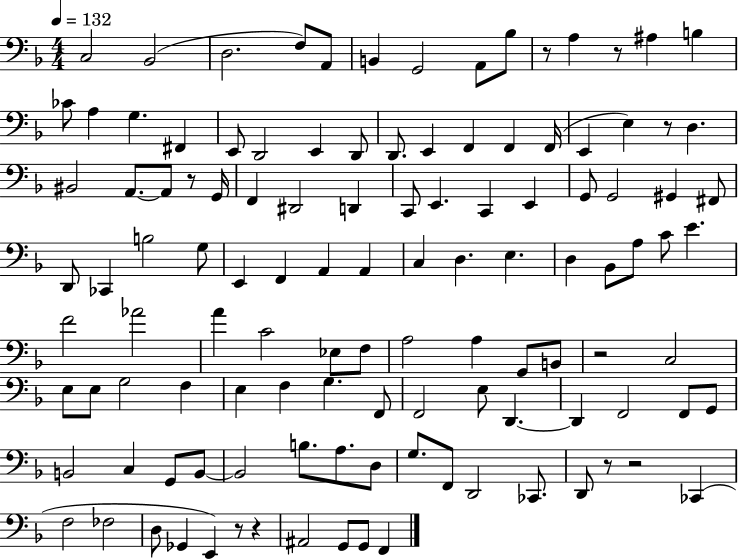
{
  \clef bass
  \numericTimeSignature
  \time 4/4
  \key f \major
  \tempo 4 = 132
  c2 bes,2( | d2. f8) a,8 | b,4 g,2 a,8 bes8 | r8 a4 r8 ais4 b4 | \break ces'8 a4 g4. fis,4 | e,8 d,2 e,4 d,8 | d,8. e,4 f,4 f,4 f,16( | e,4 e4) r8 d4. | \break bis,2 a,8.~ a,8 r8 g,16 | f,4 dis,2 d,4 | c,8 e,4. c,4 e,4 | g,8 g,2 gis,4 fis,8 | \break d,8 ces,4 b2 g8 | e,4 f,4 a,4 a,4 | c4 d4. e4. | d4 bes,8 a8 c'8 e'4. | \break f'2 aes'2 | a'4 c'2 ees8 f8 | a2 a4 g,8 b,8 | r2 c2 | \break e8 e8 g2 f4 | e4 f4 g4. f,8 | f,2 e8 d,4.~ | d,4 f,2 f,8 g,8 | \break b,2 c4 g,8 b,8~ | b,2 b8. a8. d8 | g8. f,8 d,2 ces,8. | d,8 r8 r2 ces,4( | \break f2 fes2 | d8 ges,4 e,4) r8 r4 | ais,2 g,8 g,8 f,4 | \bar "|."
}